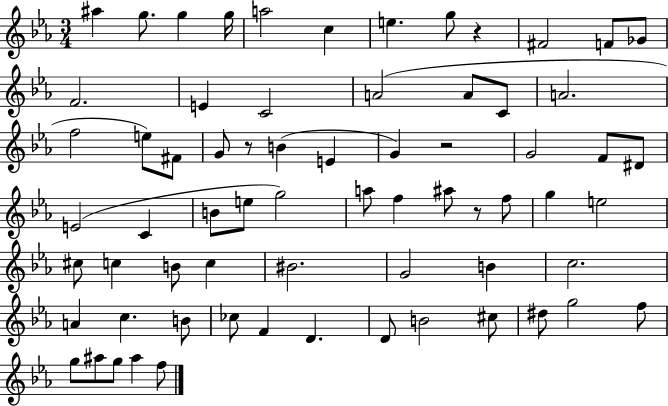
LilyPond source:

{
  \clef treble
  \numericTimeSignature
  \time 3/4
  \key ees \major
  ais''4 g''8. g''4 g''16 | a''2 c''4 | e''4. g''8 r4 | fis'2 f'8 ges'8 | \break f'2. | e'4 c'2 | a'2( a'8 c'8 | a'2. | \break f''2 e''8) fis'8 | g'8 r8 b'4( e'4 | g'4) r2 | g'2 f'8 dis'8 | \break e'2( c'4 | b'8 e''8 g''2) | a''8 f''4 ais''8 r8 f''8 | g''4 e''2 | \break cis''8 c''4 b'8 c''4 | bis'2. | g'2 b'4 | c''2. | \break a'4 c''4. b'8 | ces''8 f'4 d'4. | d'8 b'2 cis''8 | dis''8 g''2 f''8 | \break g''8 ais''8 g''8 ais''4 f''8 | \bar "|."
}